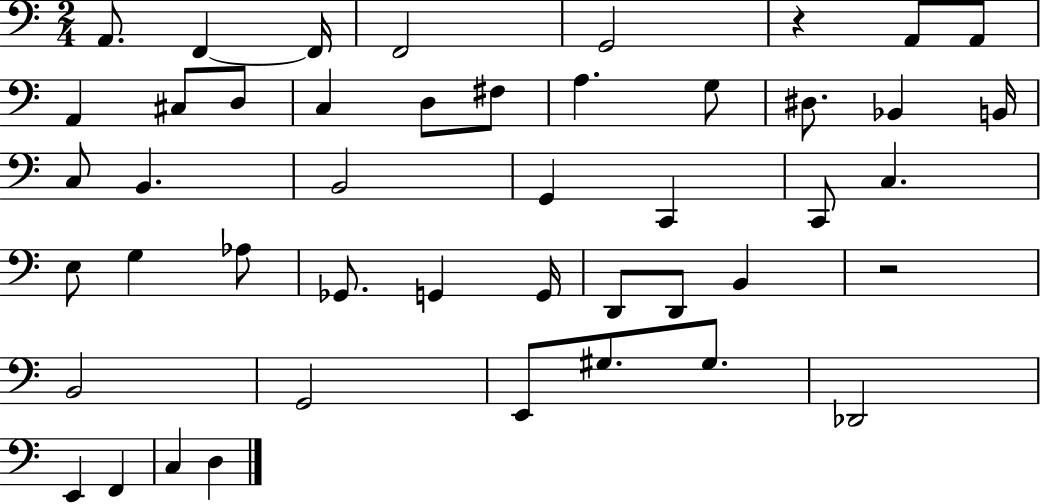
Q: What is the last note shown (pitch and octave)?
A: D3